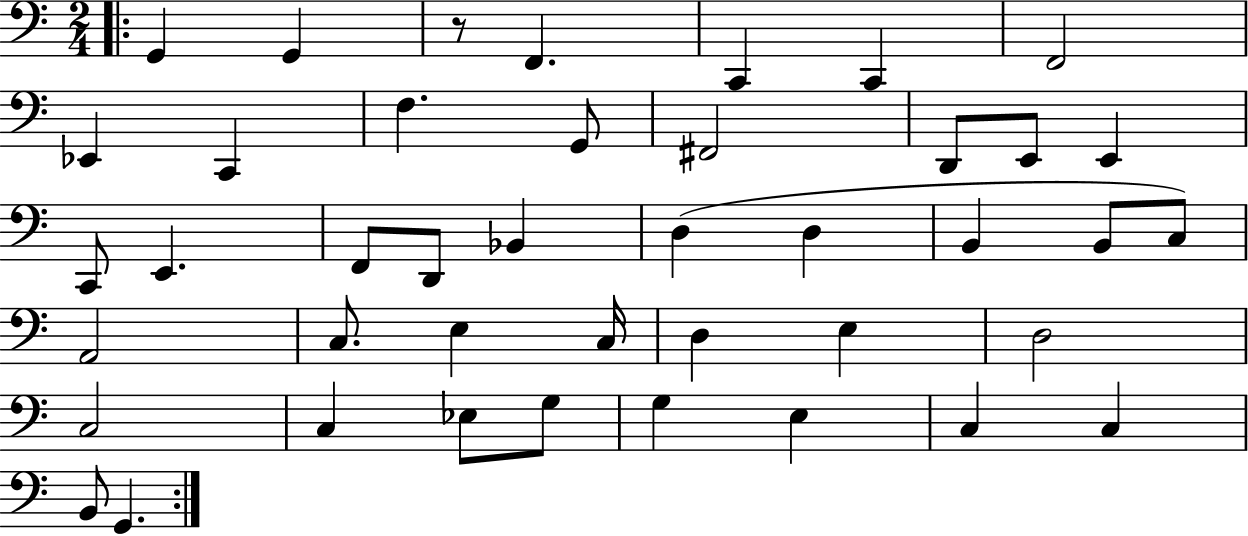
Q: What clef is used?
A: bass